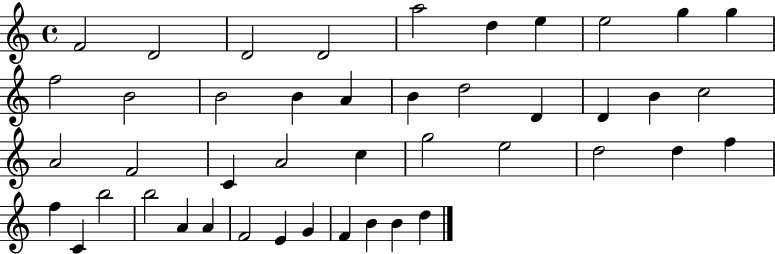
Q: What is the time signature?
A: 4/4